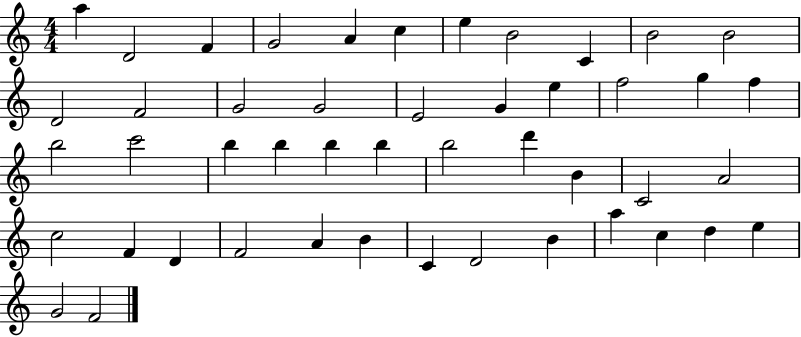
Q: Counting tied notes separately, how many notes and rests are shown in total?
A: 47